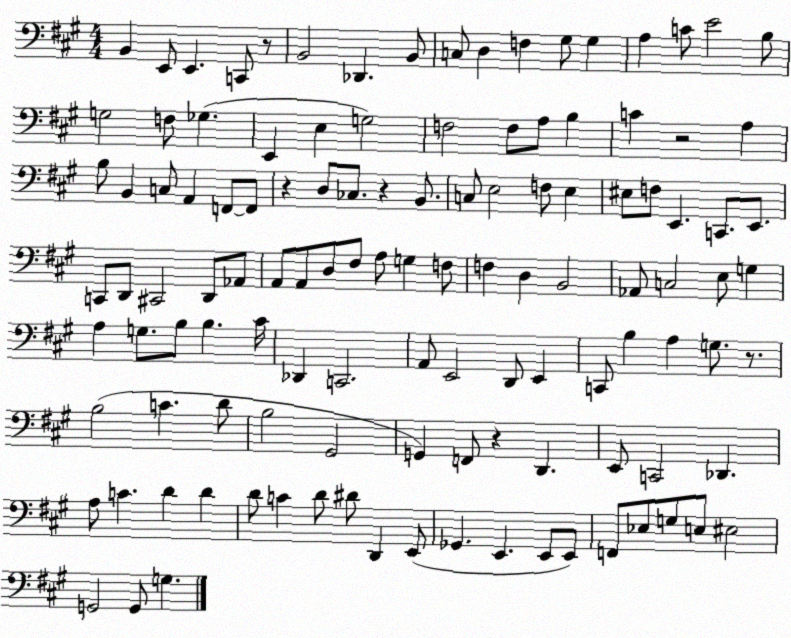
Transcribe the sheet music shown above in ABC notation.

X:1
T:
M:4/4
L:1/8
K:A clef=bass
B,,2 E,, E,,3 =C,, z | B,,4 _D,,3 B,, | =C, D,2 =F,2 G, G,2 | A,2 =C E4 B, |
=G,4 =F, (_G,3 | E,,2 E,2 =G,4) | =F,4 =F, A, B,2 | =C2 z4 A,2 |
B, B,,2 =C, A,,2 =F,,- =F,, | z2 D, _C,3/2 z2 B,,3/2 | =C, E,4 =F, E,2 | ^E, =F, =E,,3 =C,,3/2 =E,,3/2 |
=C,, D,, ^C,,4 D,, _A,, | A,, A,, D, F, A, =G,2 =F, | =F,2 D,2 B,,4 | _A,, =C,4 E, =G,2 |
A,2 =G,3/2 B, B,3 C/2 | _D,,2 =C,,6 | A,, E,,4 D,, E,,2 | =C,, B,2 A,2 =G,3/2 z3/2 |
(B,4 =C3 D | B,4 G,,4 | =G,,2) =F,, z2 D,,3 | E,, =C,,4 _D,,3 |
A, =C3 D2 D2 | D =C2 D ^D =D,,2 (E,, | _G,,3 E,,3 E,, E,,) | =F,, _E, =G, =E, ^E,4 |
=G,,4 =G,, =G,3 |]